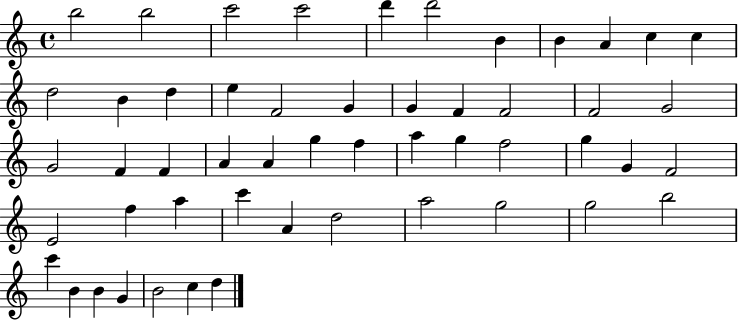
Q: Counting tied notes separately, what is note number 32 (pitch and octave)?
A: F5